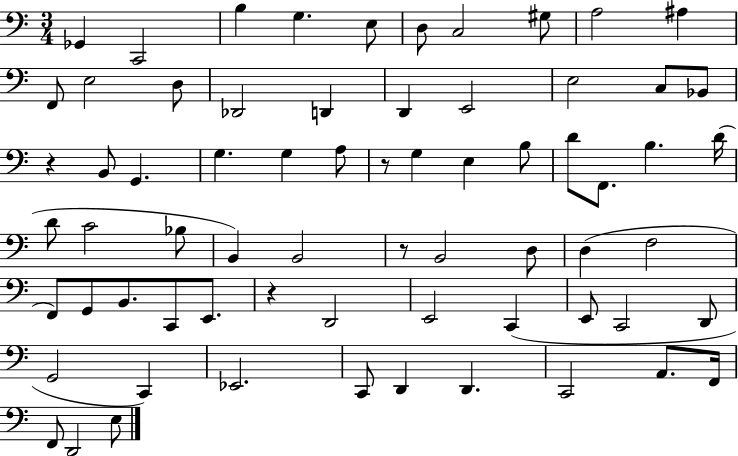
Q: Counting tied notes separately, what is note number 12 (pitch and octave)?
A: E3